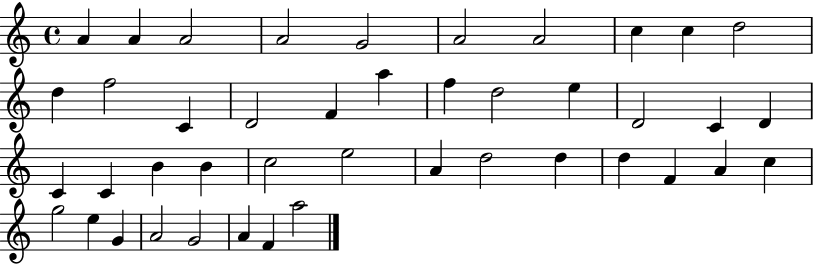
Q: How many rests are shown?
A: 0